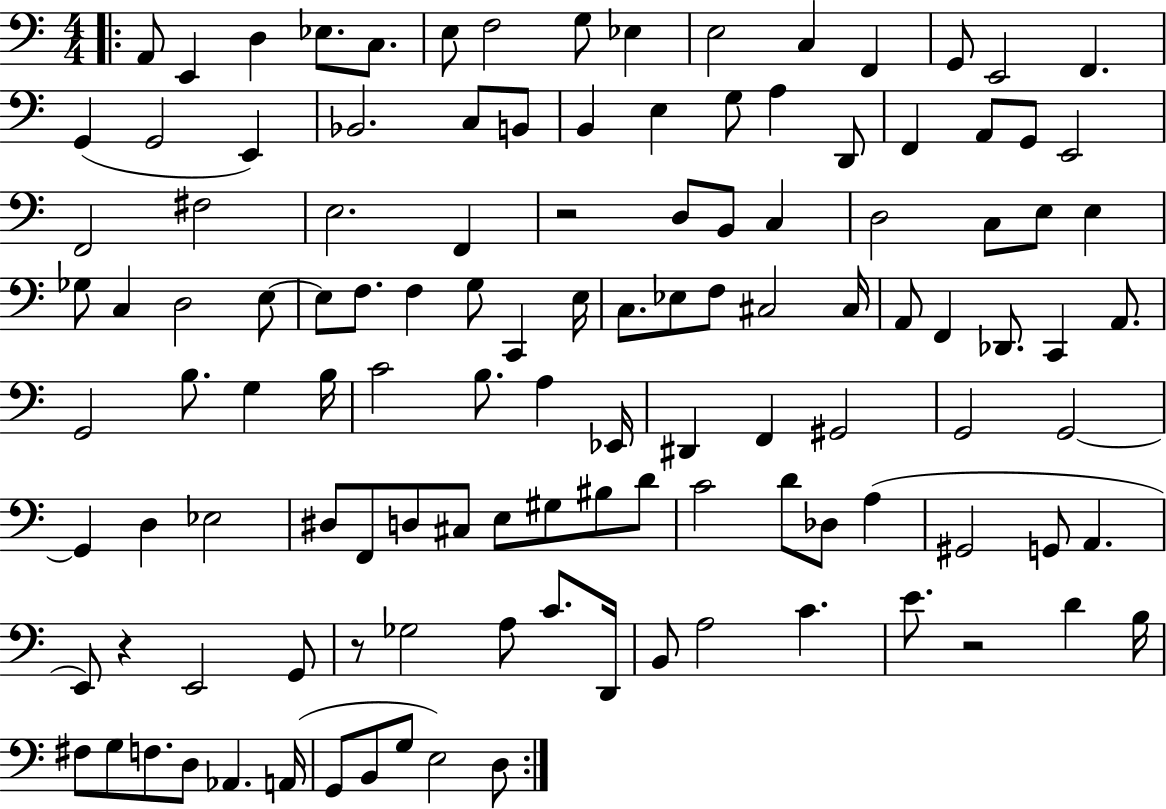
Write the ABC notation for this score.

X:1
T:
M:4/4
L:1/8
K:C clef=bass
|: A,, E,,2 D,2 _E,3/2 C,3/2 | E, F,4 G, _E,2 | E,4 C,2 F,,2 | G,, E,,4 F,,3 |
(G,,2 G,,4 E,,2) | _B,,6 C, =B,, | B,,2 E,2 G, A,2 D,, | F,,2 A,, G,, E,,4 |
F,,4 ^F,4 | E,6 F,,2 | z4 D, B,, C,2 | D,4 C, E, E,2 |
_G, C,2 D,4 E,- | E, F,3/2 F,2 G, C,,2 E,/2 | C,3/2 _E, F, ^C,4 ^C,/2 | A,, F,,2 _D,,3/2 C,,2 A,,3/2 |
G,,4 B,3/2 G,2 B,/2 | C4 B,3/2 A,2 _E,,/2 | ^D,,2 F,,2 ^G,,4 | G,,4 G,,4- |
G,,2 D,2 _E,4 | ^D, F,, =D, ^C, E, ^G, ^B, =D | C4 D _D, (A,2 | ^G,,4 =G,, A,,3 |
E,,) z2 E,,4 G,, | z _G,4 A, C3/2 D,,/2 | B,, A,4 C3 | E3/2 z4 D2 B,/2 |
^F, G, =F,3/2 D, _A,,3 (=A,,/2 | G,, B,, G, E,4) D, :|